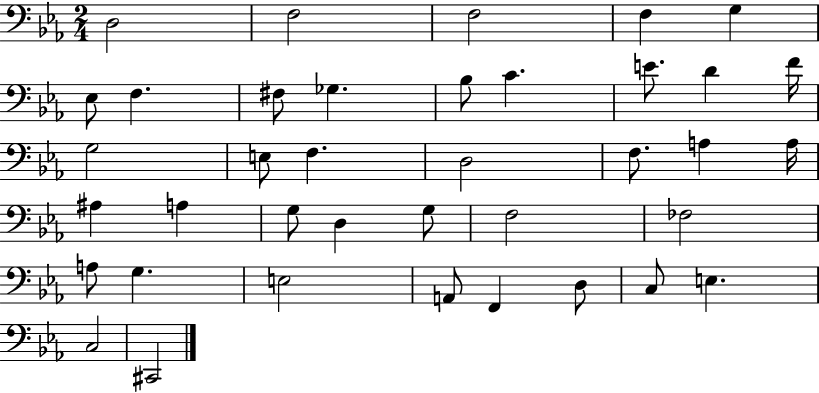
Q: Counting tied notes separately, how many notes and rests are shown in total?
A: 38